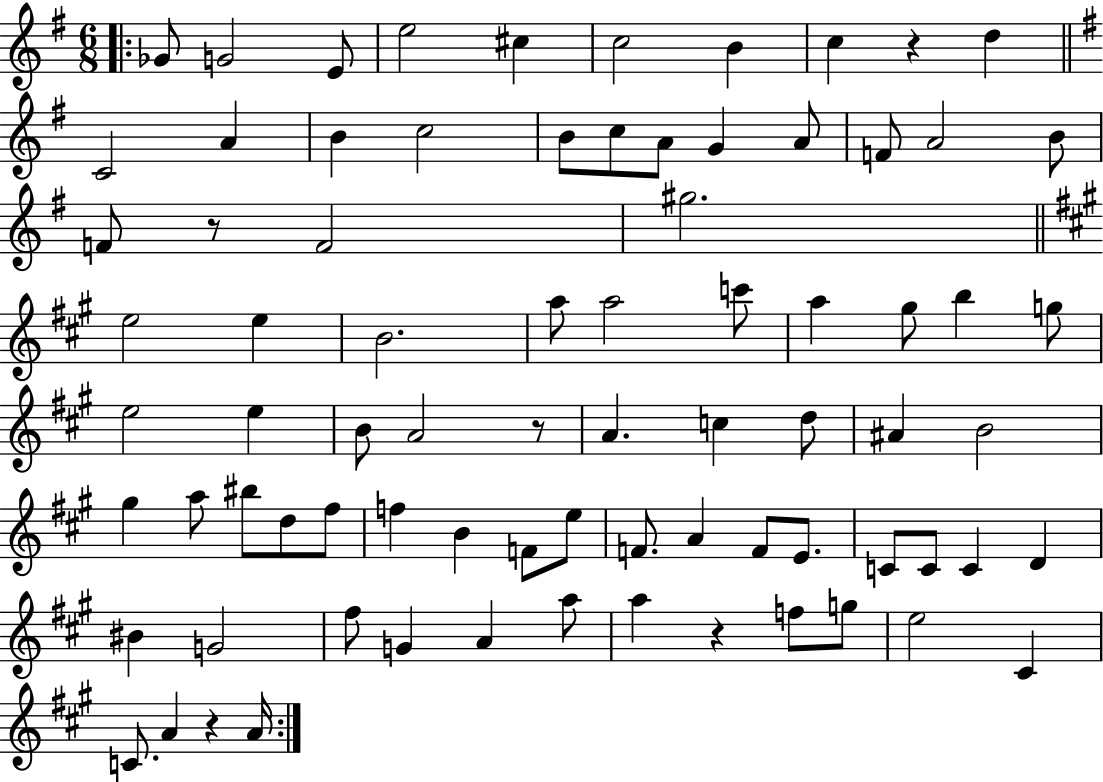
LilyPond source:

{
  \clef treble
  \numericTimeSignature
  \time 6/8
  \key g \major
  \repeat volta 2 { \bar ".|:" ges'8 g'2 e'8 | e''2 cis''4 | c''2 b'4 | c''4 r4 d''4 | \break \bar "||" \break \key g \major c'2 a'4 | b'4 c''2 | b'8 c''8 a'8 g'4 a'8 | f'8 a'2 b'8 | \break f'8 r8 f'2 | gis''2. | \bar "||" \break \key a \major e''2 e''4 | b'2. | a''8 a''2 c'''8 | a''4 gis''8 b''4 g''8 | \break e''2 e''4 | b'8 a'2 r8 | a'4. c''4 d''8 | ais'4 b'2 | \break gis''4 a''8 bis''8 d''8 fis''8 | f''4 b'4 f'8 e''8 | f'8. a'4 f'8 e'8. | c'8 c'8 c'4 d'4 | \break bis'4 g'2 | fis''8 g'4 a'4 a''8 | a''4 r4 f''8 g''8 | e''2 cis'4 | \break c'8. a'4 r4 a'16 | }
}